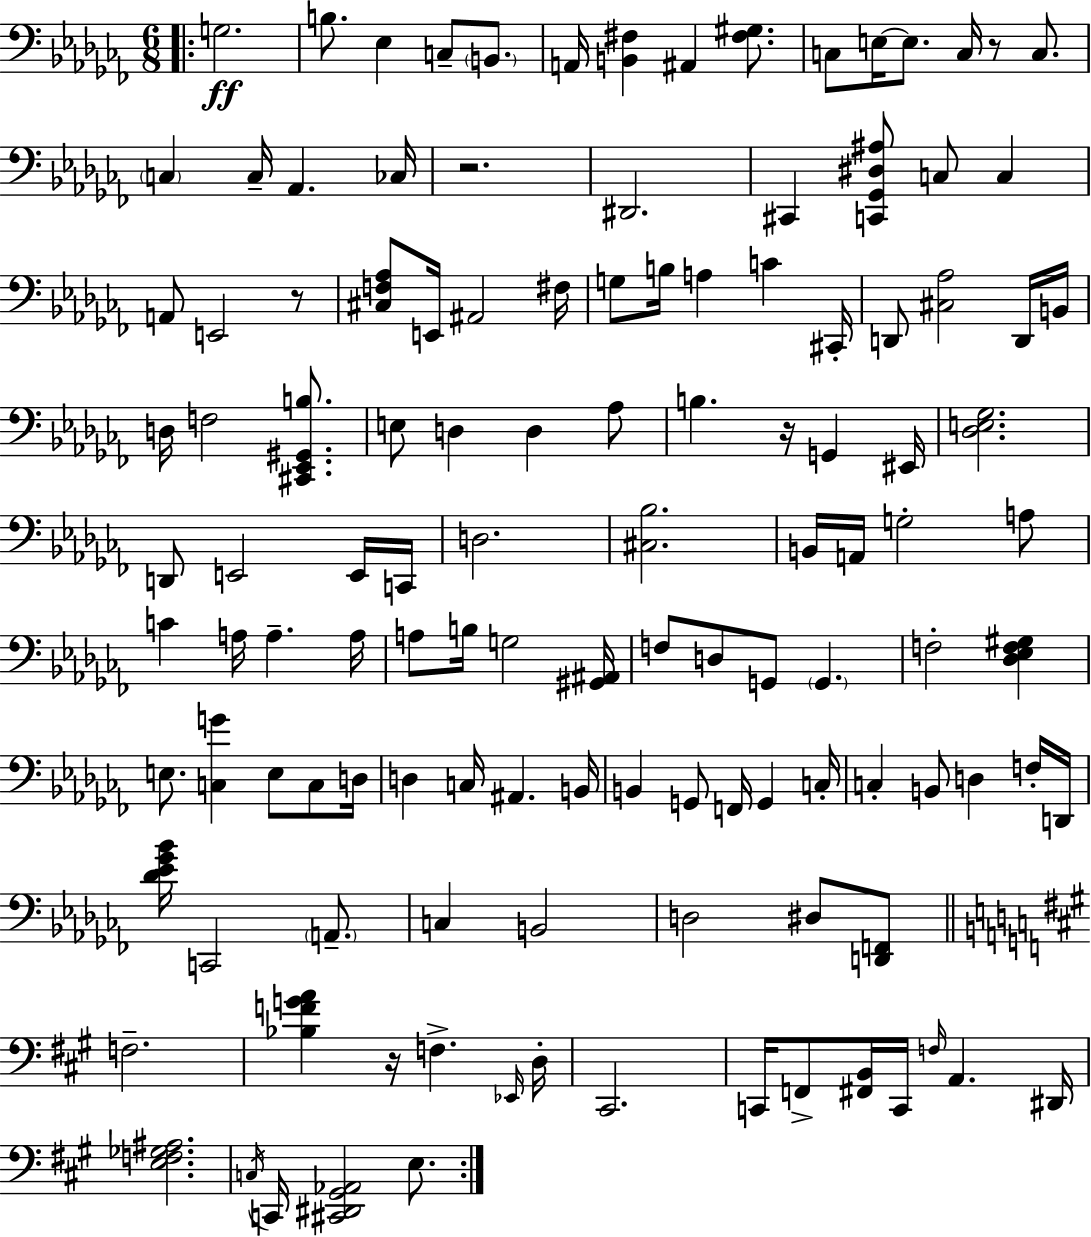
G3/h. B3/e. Eb3/q C3/e B2/e. A2/s [B2,F#3]/q A#2/q [F#3,G#3]/e. C3/e E3/s E3/e. C3/s R/e C3/e. C3/q C3/s Ab2/q. Cb3/s R/h. D#2/h. C#2/q [C2,Gb2,D#3,A#3]/e C3/e C3/q A2/e E2/h R/e [C#3,F3,Ab3]/e E2/s A#2/h F#3/s G3/e B3/s A3/q C4/q C#2/s D2/e [C#3,Ab3]/h D2/s B2/s D3/s F3/h [C#2,Eb2,G#2,B3]/e. E3/e D3/q D3/q Ab3/e B3/q. R/s G2/q E#2/s [Db3,E3,Gb3]/h. D2/e E2/h E2/s C2/s D3/h. [C#3,Bb3]/h. B2/s A2/s G3/h A3/e C4/q A3/s A3/q. A3/s A3/e B3/s G3/h [G#2,A#2]/s F3/e D3/e G2/e G2/q. F3/h [Db3,Eb3,F3,G#3]/q E3/e. [C3,G4]/q E3/e C3/e D3/s D3/q C3/s A#2/q. B2/s B2/q G2/e F2/s G2/q C3/s C3/q B2/e D3/q F3/s D2/s [Db4,Eb4,Gb4,Bb4]/s C2/h A2/e. C3/q B2/h D3/h D#3/e [D2,F2]/e F3/h. [Bb3,F4,G4,A4]/q R/s F3/q. {Eb2/s} D3/s C#2/h. C2/s F2/e [F#2,B2]/s C2/s {F3/s} A2/q. D#2/s [E3,F3,Gb3,A#3]/h. {C3/s} C2/s [C#2,D#2,G#2,Ab2]/h E3/e.